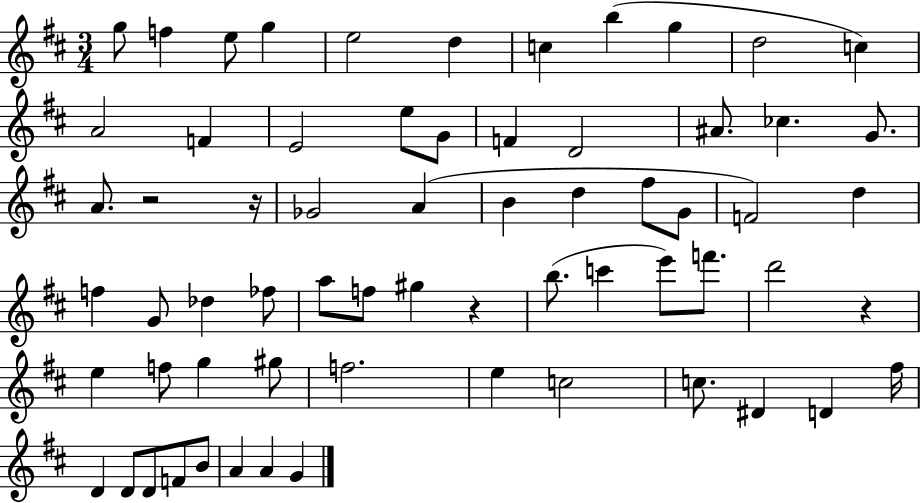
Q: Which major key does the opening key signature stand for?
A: D major